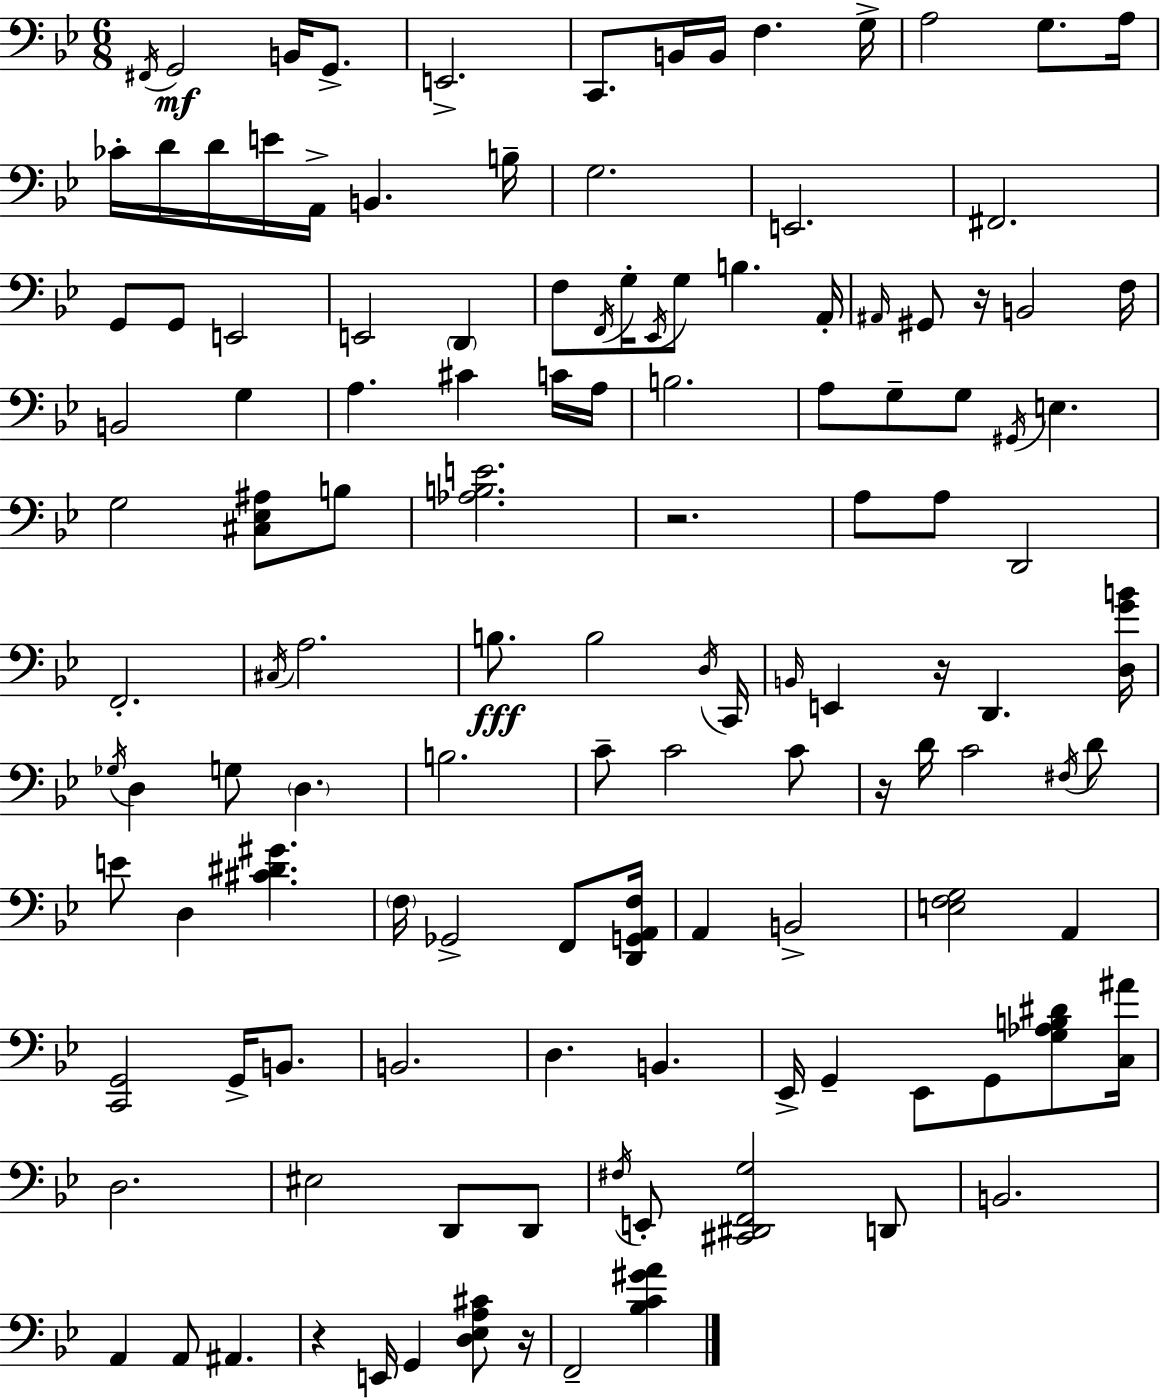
X:1
T:
M:6/8
L:1/8
K:Gm clef=bass
{/^F,,/2} !mf!G,,4 =B,,/2 !accent!G,,3/2 | !accent!=E,,6 | C,,3/2 =B,,/2 =B,,/2 F,3 !accent!G,/2 | A,4 G,3/2 A,/2 |
._C/2 D/2 D/2 =E/2 !accent!A,,/2 =B,,3 !tenuto!=B,/2 | G,6 | =E,,6 | ^F,,6 |
G,, G,, =E,,4 | =E,,4 D,,2 | F, {/F,,/2} .G,/2 {/E,,/2} G, =B,3 .A,,/2 | {^A,,/2} ^G,, z/2 =B,,4 F,/2 |
=B,,4 G,2 | A,3 ^C2 =C/2 A,/2 | =B,6 | A, !tenuto!G, G, {/^G,,/2} =E,3 |
G,4 [^C,E,^A,] =B, | [_A,=B,=E]6 | z6 | A, A, D,,4 |
.F,,6 | {/^C,/2} A,6 | !fff!=B,3/2 =B,4 {/D,/2} C,,/2 | {=B,,/2} =E,,2 z/2 D,,3 [D,G=B]/2 |
{/_G,/2} D,2 =G, D,3 | =B,6 | !tenuto!C C4 C | z/2 D/2 C4 {/^F,/2} D |
=E D,2 [^C^D^G]3 | F,/2 !accent!_G,,4 F,, [D,,=G,,A,,F,]/2 | A,,2 !accent!=B,,4 | [=E,F,G,]4 A,,2 |
[C,,G,,]4 !accent!G,,/2 =B,,3/2 | =B,,6 | D,3 =B,,3 | !accent!E,,/2 !tenuto!G,,2 E,, G,, [G,_A,=B,^D] [C,^A]/2 |
D,6 | ^E,4 D,, D,, | {/^F,/2} .=E,, [^C,,^D,,=F,,G,]4 =D,, | =B,,6 |
A,,2 A,, ^A,,3 | z2 =E,,/2 G,,2 [D,_E,A,^C] z/2 | !tenuto!F,,4 [B,C^GA]2 |]